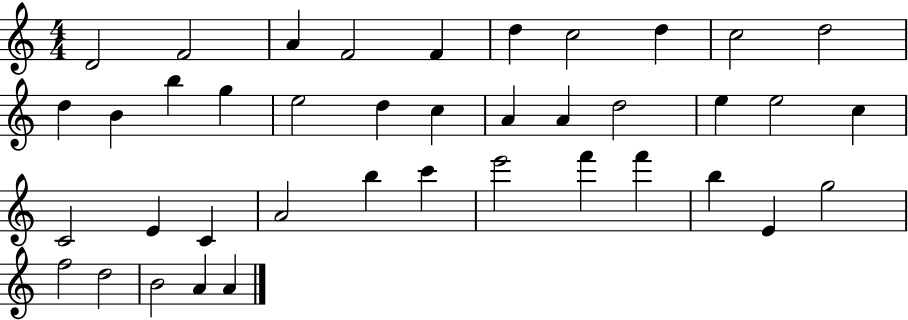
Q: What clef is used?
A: treble